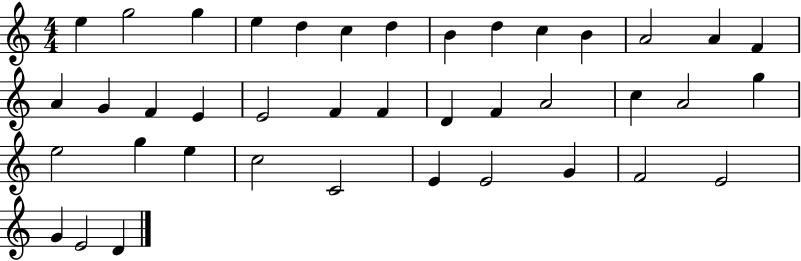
E5/q G5/h G5/q E5/q D5/q C5/q D5/q B4/q D5/q C5/q B4/q A4/h A4/q F4/q A4/q G4/q F4/q E4/q E4/h F4/q F4/q D4/q F4/q A4/h C5/q A4/h G5/q E5/h G5/q E5/q C5/h C4/h E4/q E4/h G4/q F4/h E4/h G4/q E4/h D4/q